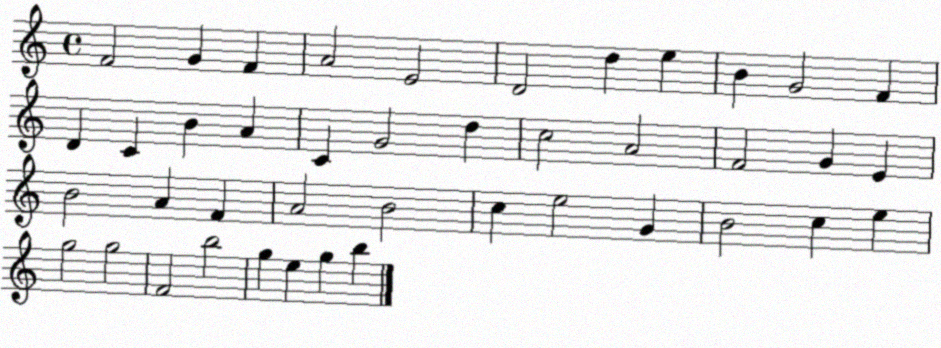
X:1
T:
M:C
L:1/8
K:C
F4 G2 F2 | A4 E4 | D4 d2 e2 | B2 G4 F2 |
D2 C2 B2 A2 | C2 G4 d2 | c4 A4 | F4 G2 E2 |
B4 A2 F2 | A4 B4 | c2 e4 G2 | B4 c2 e2 |
g4 g4 | F4 b4 | g2 e2 g2 b2 |]